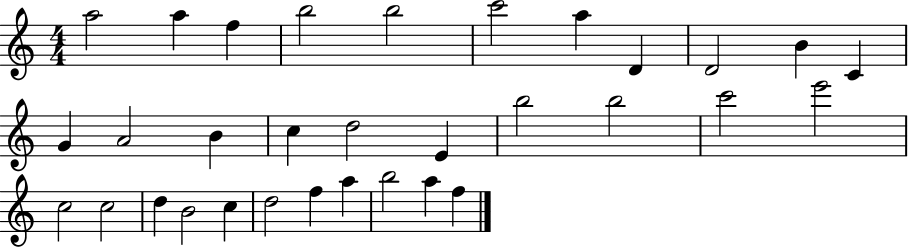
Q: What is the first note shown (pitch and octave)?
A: A5